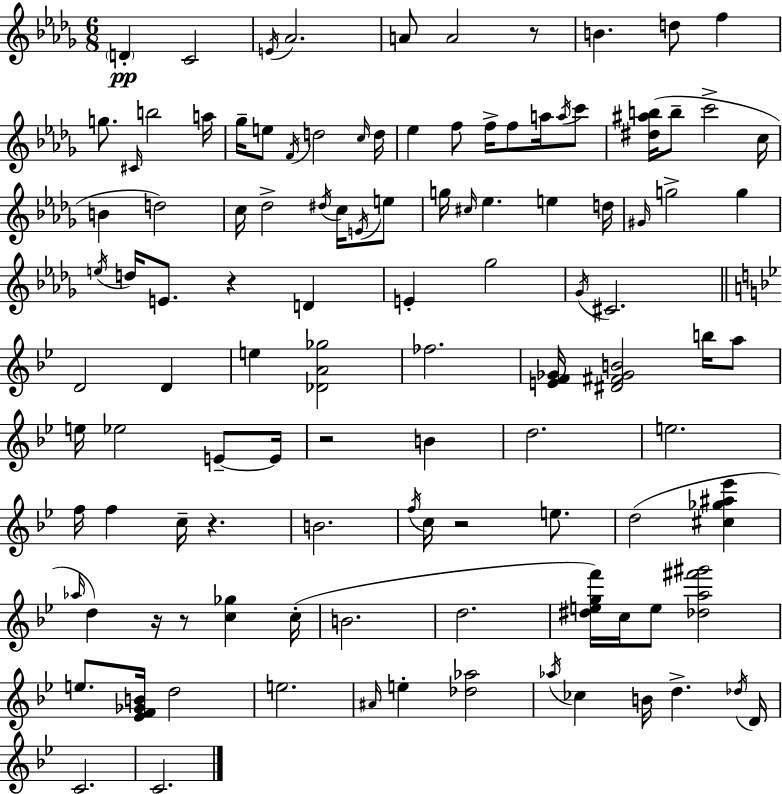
D4/q C4/h {E4/s} Ab4/h. A4/e A4/h R/e B4/q. D5/e F5/q G5/e. {C#4/s} B5/h A5/s Gb5/s E5/e {F4/s} D5/h {C5/s} D5/s Eb5/q F5/e F5/s F5/e A5/s {A5/s} C6/e [D#5,A#5,B5]/s B5/e C6/h C5/s B4/q D5/h C5/s Db5/h {D#5/s} C5/s {E4/s} E5/e G5/s {C#5/s} Eb5/q. E5/q D5/s {G#4/s} G5/h G5/q {E5/s} D5/s E4/e. R/q D4/q E4/q Gb5/h {Gb4/s} C#4/h. D4/h D4/q E5/q [Db4,A4,Gb5]/h Fb5/h. [E4,F4,Gb4]/s [D#4,F#4,Gb4,B4]/h B5/s A5/e E5/s Eb5/h E4/e E4/s R/h B4/q D5/h. E5/h. F5/s F5/q C5/s R/q. B4/h. {F5/s} C5/s R/h E5/e. D5/h [C#5,Gb5,A#5,Eb6]/q {Ab5/s} D5/q R/s R/e [C5,Gb5]/q C5/s B4/h. D5/h. [D#5,E5,G5,F6]/s C5/s E5/e [Db5,A5,F#6,G#6]/h E5/e. [Eb4,F4,Gb4,B4]/s D5/h E5/h. {A#4/s} E5/q [Db5,Ab5]/h {Ab5/s} Cb5/q B4/s D5/q. {Db5/s} D4/s C4/h. C4/h.